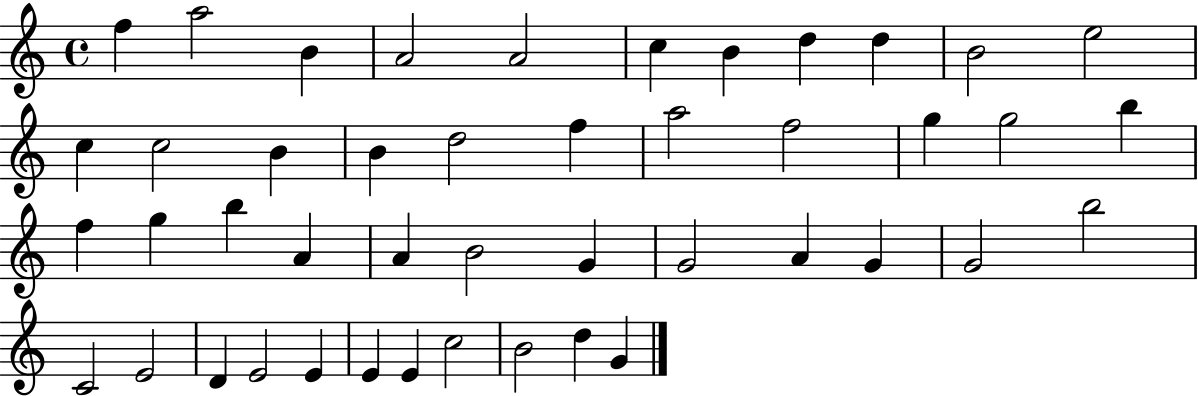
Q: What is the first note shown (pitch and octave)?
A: F5